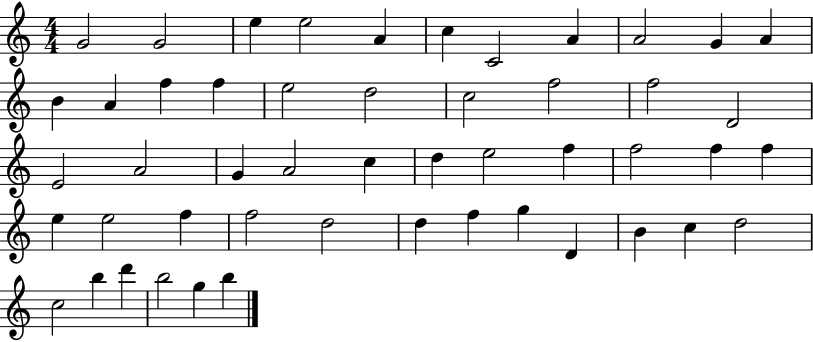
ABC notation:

X:1
T:
M:4/4
L:1/8
K:C
G4 G4 | e2 e4 A2 | c2 C4 A2 | A4 G2 A2 |
B2 A2 f2 f2 | e4 d4 | c4 f4 | f4 D4 |
E4 A4 | G2 A4 c2 | d2 e4 f2 | f4 f2 f2 |
e2 e4 f2 | f4 d4 | d2 f2 g2 D2 | B2 c2 d4 |
c4 b2 d'2 | b4 g2 b2 |]